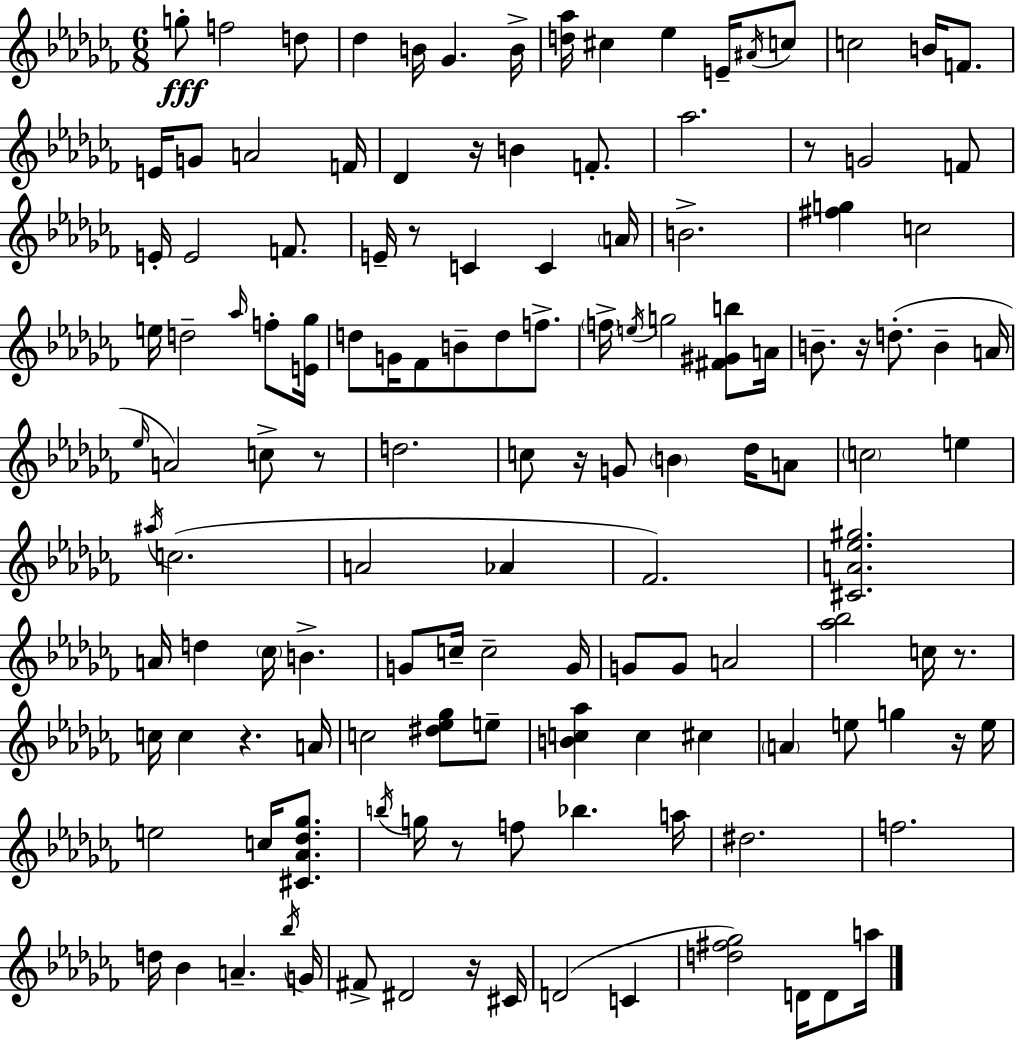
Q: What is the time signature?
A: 6/8